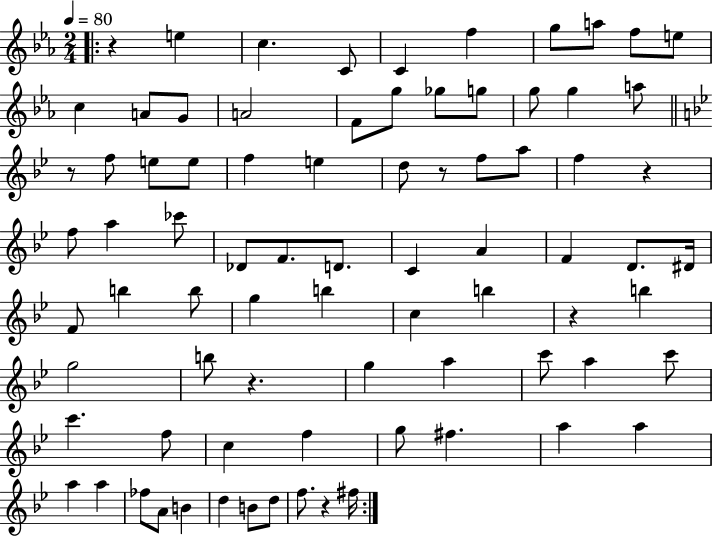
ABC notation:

X:1
T:
M:2/4
L:1/8
Q:1/4=80
K:Eb
|: z2 =e2 | c3 C | C2 f2 | g =a f =e |
c2 =A G | =A4 | F g _g =g | g g2 =a ||
K:Gm
z f =e =e | f2 =e2 | d z f a | f2 z2 |
f a2 _c' | _D F3/2 =D3/2 | C2 A2 | F2 D3/2 ^D/2 |
F =b2 =b | g2 =b2 | c2 =b2 | z2 =b2 |
g4 | =b z3 | g2 a2 | c' a2 c' |
c'3 f | c2 f2 | g ^f3 | a2 a2 |
a2 a2 | _f A =B2 | d2 =B d | f3/2 z2 ^f/2 :|